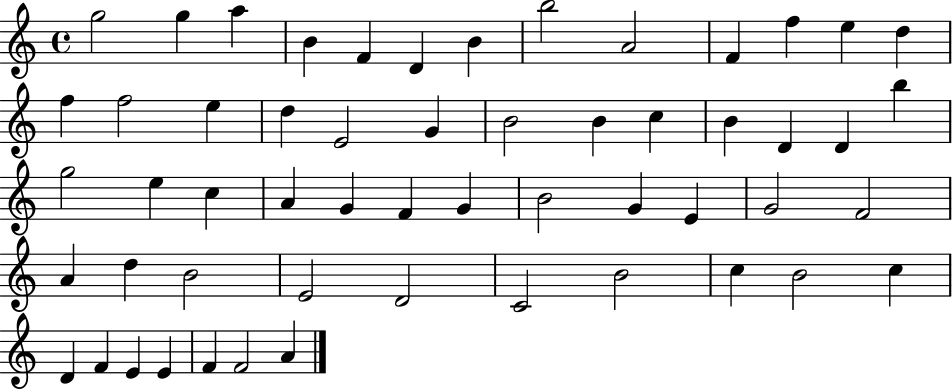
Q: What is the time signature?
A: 4/4